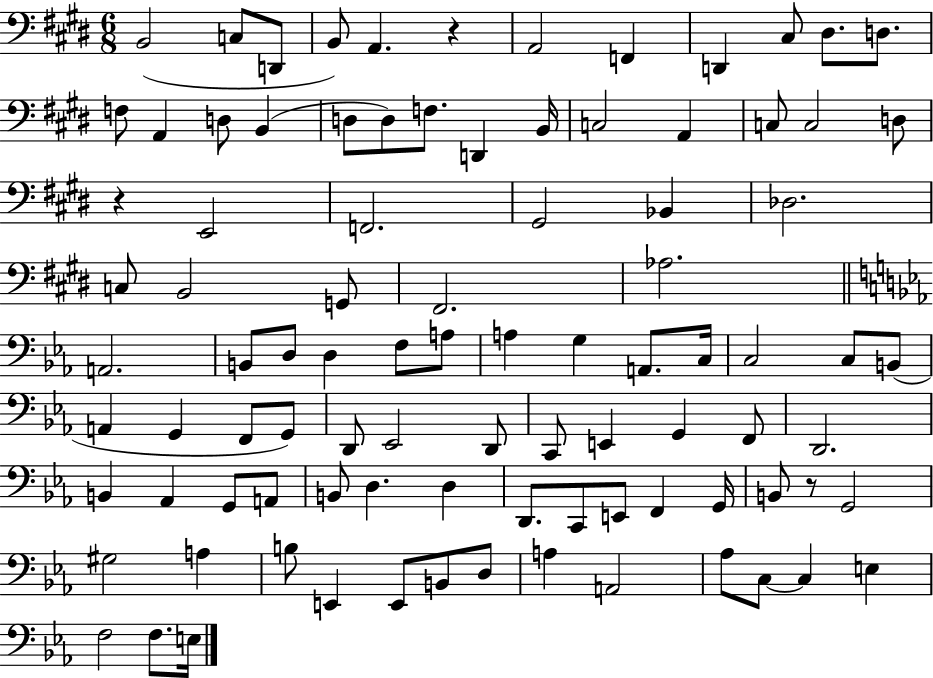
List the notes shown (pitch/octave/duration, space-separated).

B2/h C3/e D2/e B2/e A2/q. R/q A2/h F2/q D2/q C#3/e D#3/e. D3/e. F3/e A2/q D3/e B2/q D3/e D3/e F3/e. D2/q B2/s C3/h A2/q C3/e C3/h D3/e R/q E2/h F2/h. G#2/h Bb2/q Db3/h. C3/e B2/h G2/e F#2/h. Ab3/h. A2/h. B2/e D3/e D3/q F3/e A3/e A3/q G3/q A2/e. C3/s C3/h C3/e B2/e A2/q G2/q F2/e G2/e D2/e Eb2/h D2/e C2/e E2/q G2/q F2/e D2/h. B2/q Ab2/q G2/e A2/e B2/e D3/q. D3/q D2/e. C2/e E2/e F2/q G2/s B2/e R/e G2/h G#3/h A3/q B3/e E2/q E2/e B2/e D3/e A3/q A2/h Ab3/e C3/e C3/q E3/q F3/h F3/e. E3/s